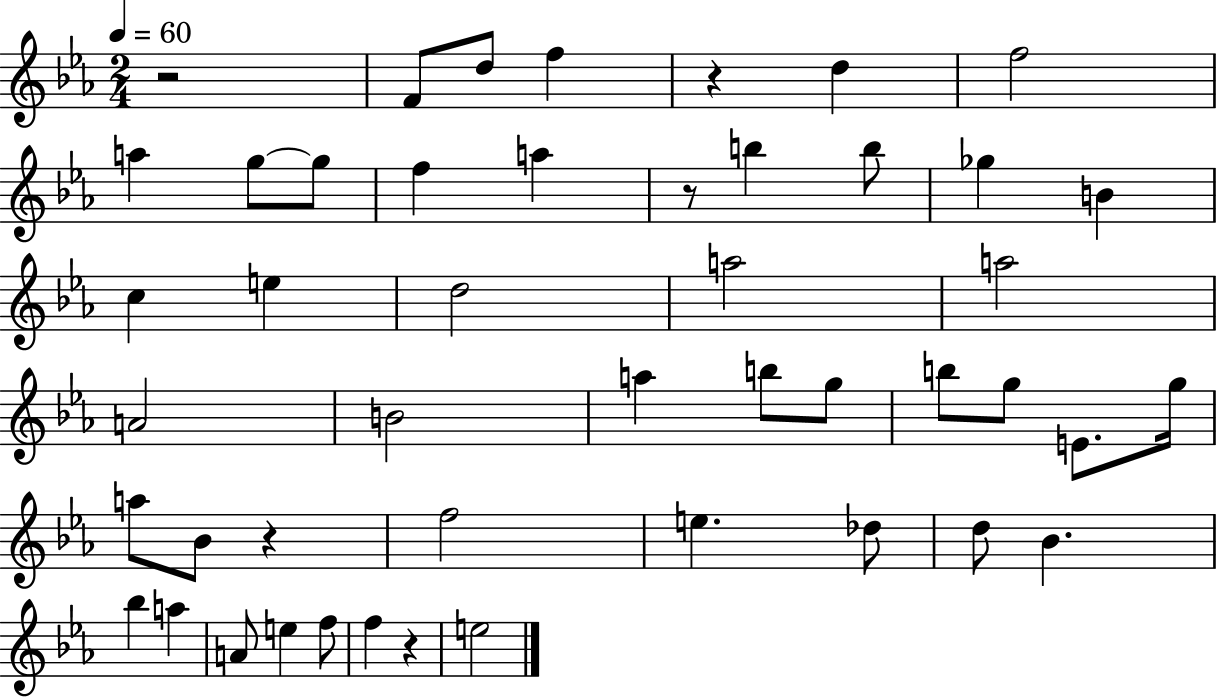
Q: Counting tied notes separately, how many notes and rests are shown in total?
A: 47